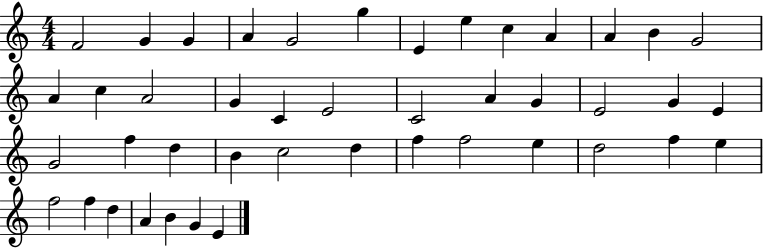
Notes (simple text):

F4/h G4/q G4/q A4/q G4/h G5/q E4/q E5/q C5/q A4/q A4/q B4/q G4/h A4/q C5/q A4/h G4/q C4/q E4/h C4/h A4/q G4/q E4/h G4/q E4/q G4/h F5/q D5/q B4/q C5/h D5/q F5/q F5/h E5/q D5/h F5/q E5/q F5/h F5/q D5/q A4/q B4/q G4/q E4/q